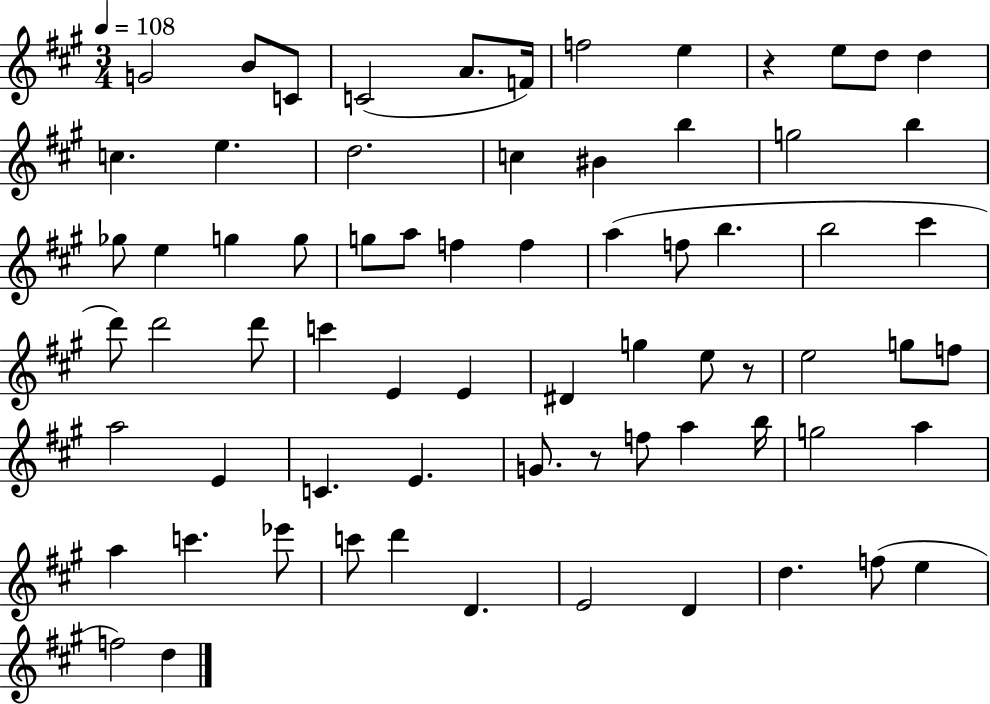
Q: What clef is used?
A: treble